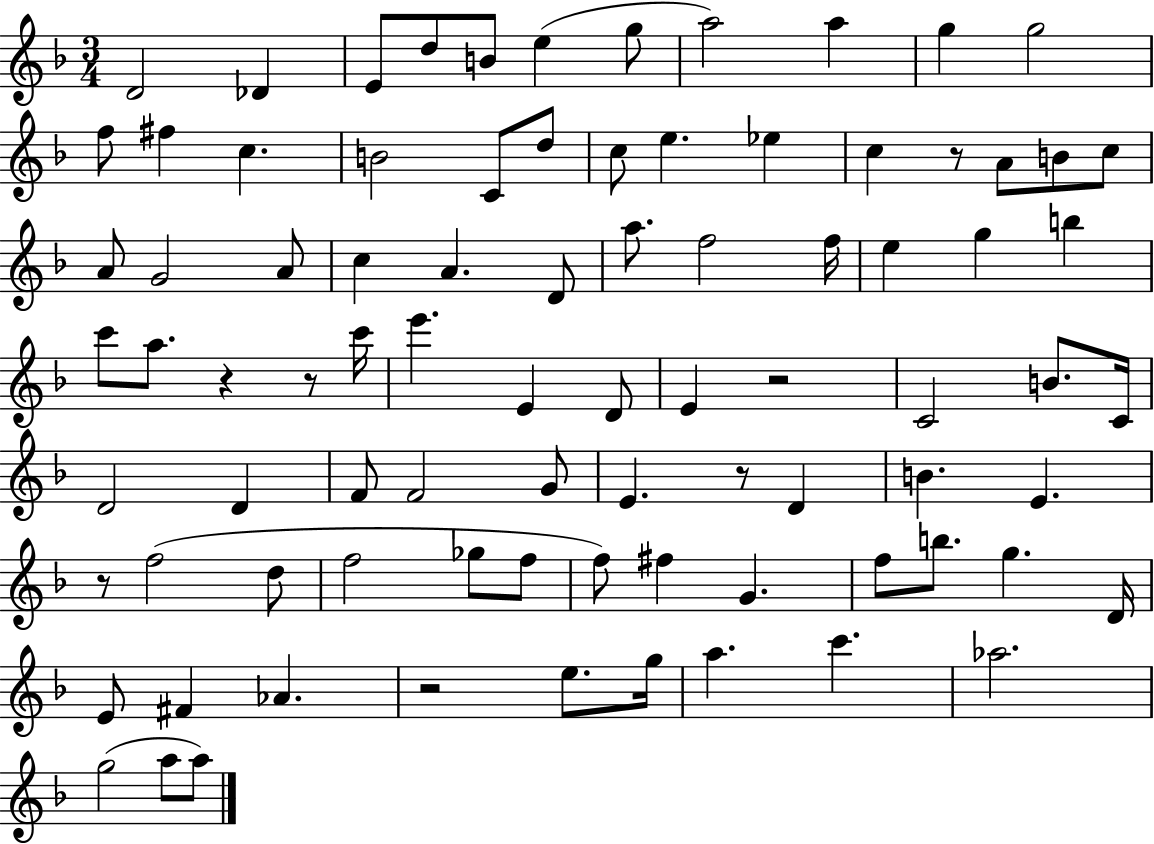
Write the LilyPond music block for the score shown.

{
  \clef treble
  \numericTimeSignature
  \time 3/4
  \key f \major
  d'2 des'4 | e'8 d''8 b'8 e''4( g''8 | a''2) a''4 | g''4 g''2 | \break f''8 fis''4 c''4. | b'2 c'8 d''8 | c''8 e''4. ees''4 | c''4 r8 a'8 b'8 c''8 | \break a'8 g'2 a'8 | c''4 a'4. d'8 | a''8. f''2 f''16 | e''4 g''4 b''4 | \break c'''8 a''8. r4 r8 c'''16 | e'''4. e'4 d'8 | e'4 r2 | c'2 b'8. c'16 | \break d'2 d'4 | f'8 f'2 g'8 | e'4. r8 d'4 | b'4. e'4. | \break r8 f''2( d''8 | f''2 ges''8 f''8 | f''8) fis''4 g'4. | f''8 b''8. g''4. d'16 | \break e'8 fis'4 aes'4. | r2 e''8. g''16 | a''4. c'''4. | aes''2. | \break g''2( a''8 a''8) | \bar "|."
}